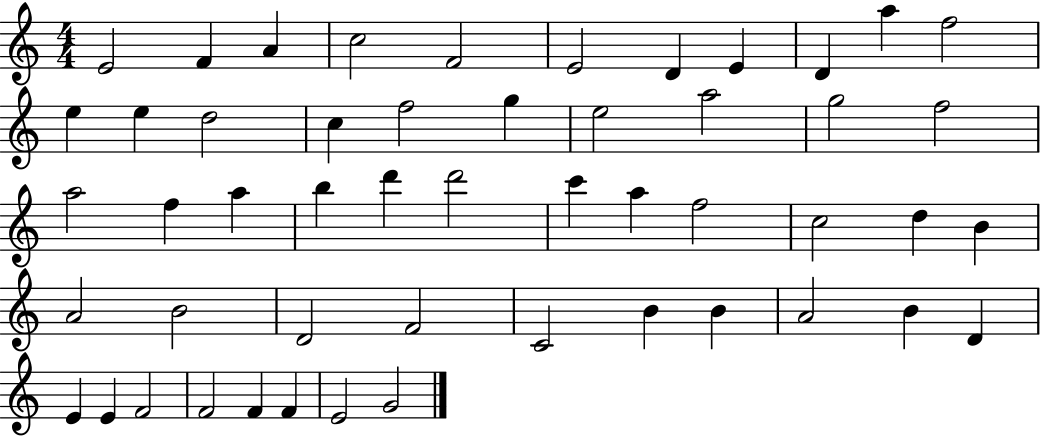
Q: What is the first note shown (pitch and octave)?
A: E4